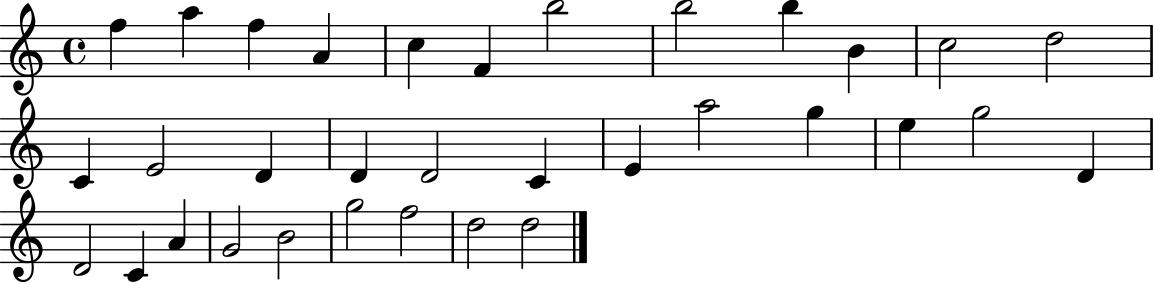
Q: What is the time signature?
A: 4/4